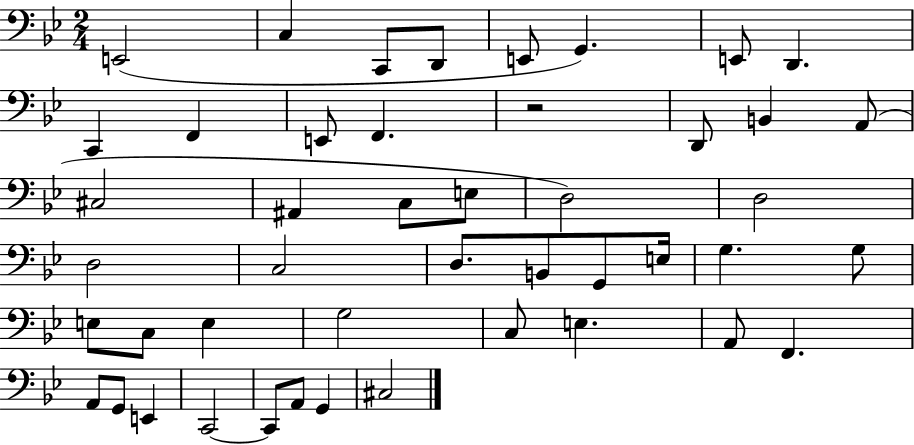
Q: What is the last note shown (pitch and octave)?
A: C#3